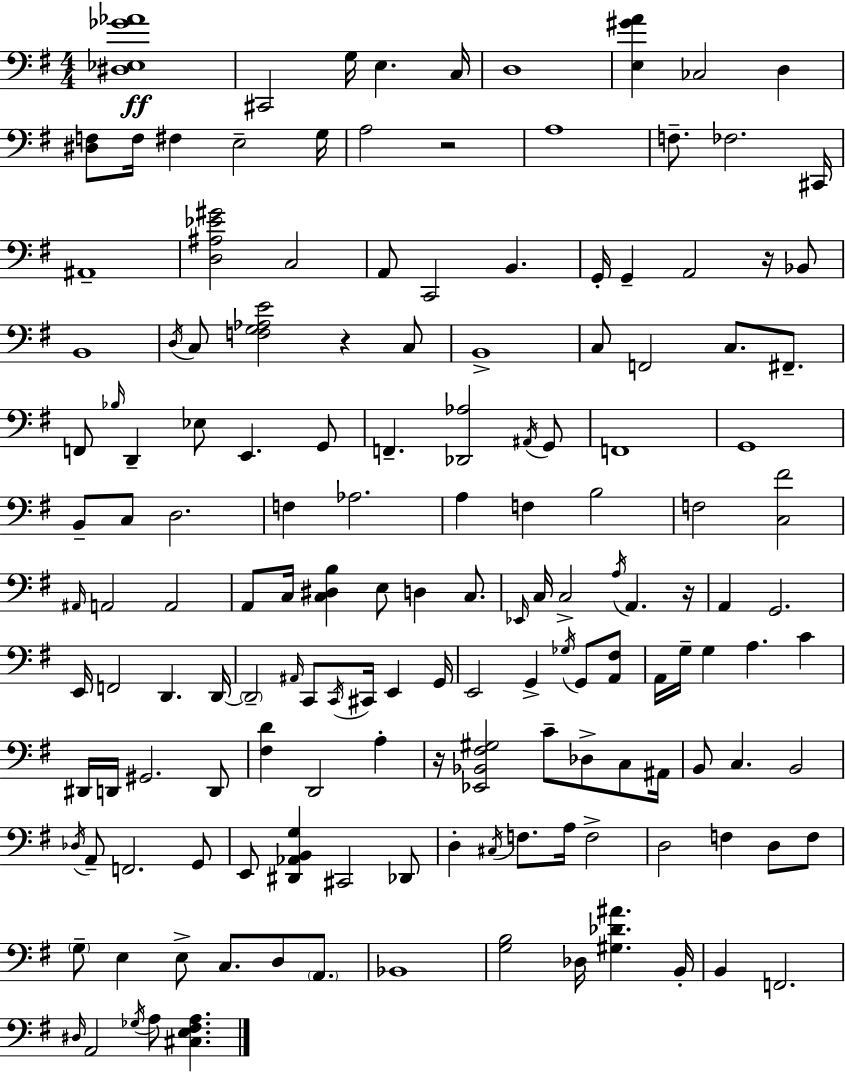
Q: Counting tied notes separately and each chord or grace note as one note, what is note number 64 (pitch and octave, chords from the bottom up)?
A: A2